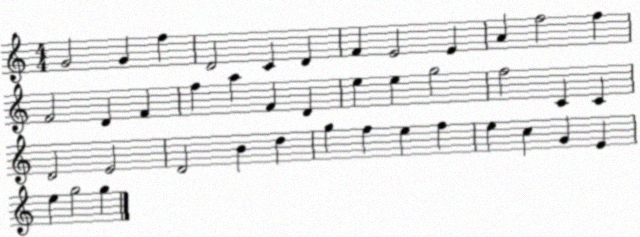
X:1
T:
M:4/4
L:1/8
K:C
G4 G2 f2 | D4 C2 D2 | F2 E4 E2 | A2 f4 f2 |
F4 D2 F2 | f2 a2 F2 D2 | e2 e2 g4 | f4 C2 C2 |
D4 E4 | D4 B2 d2 | g2 f2 e2 f2 | e2 c2 G2 E2 |
e2 g4 g2 |]